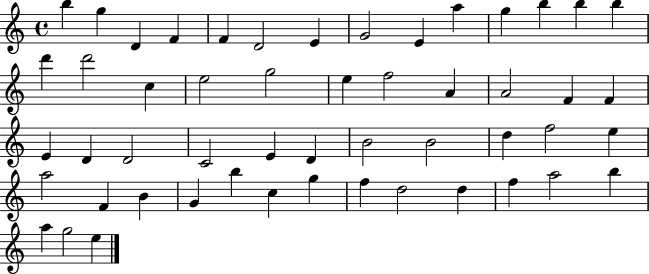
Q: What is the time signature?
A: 4/4